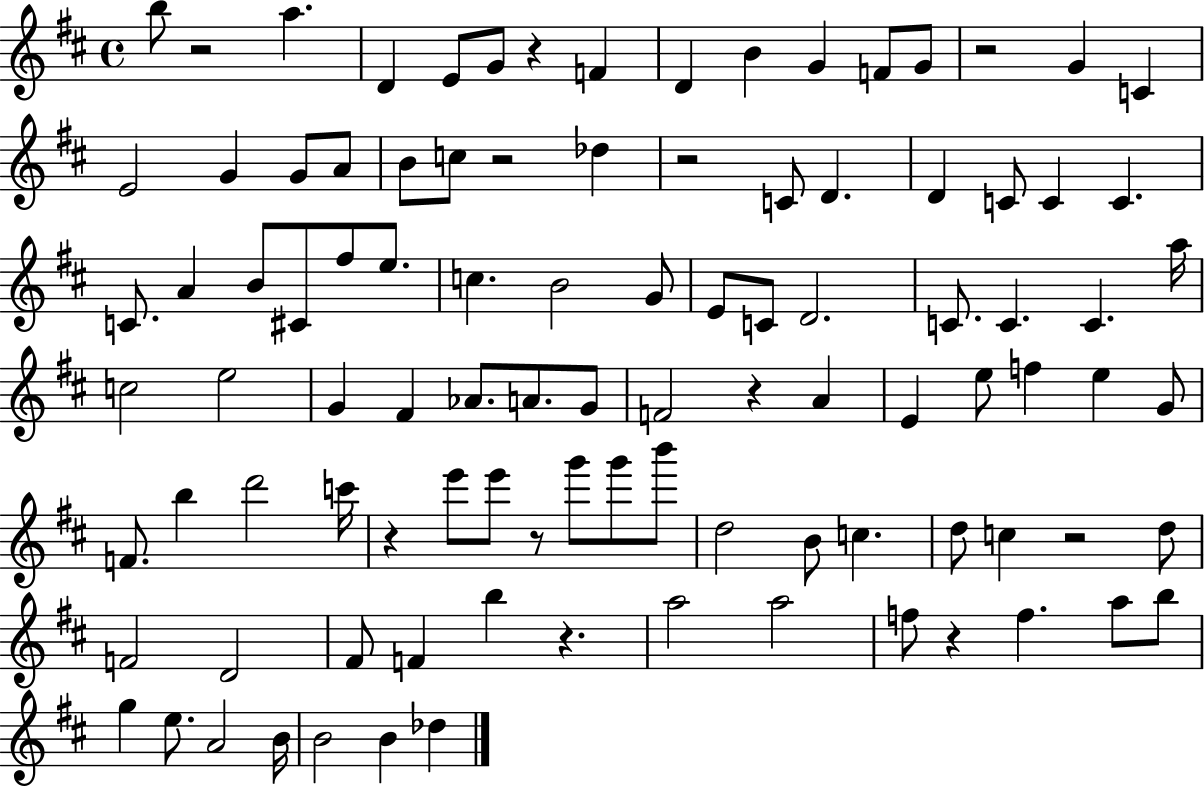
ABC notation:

X:1
T:
M:C
L:1/8
K:D
b z4 a3 | D2 E G z2 =F2 | D2 B2 G2 =F G | z4 G2 =C2 |
E4 G2 G A | B =c z4 _d2 | z4 =C D3 | D2 =C =C2 =C3 |
=C3/2 A2 B ^C f e3/2 | =c3 B4 G | E =C D6 | =C3/2 =C3 =C3 a/2 |
=c4 e4 | G2 F2 _A3/2 =A3/2 G | =F4 z2 A2 | E2 e =f2 e2 G |
=F3/2 b2 d'4 =c'/2 | z2 e' e' z g' g' b' | d4 B =c3 | d =c2 z4 d |
=F4 D4 | F =F2 b2 z3 | a4 a4 | =f z2 =f3 a b |
g2 e3/2 A4 B/2 | B4 B2 _d2 |]